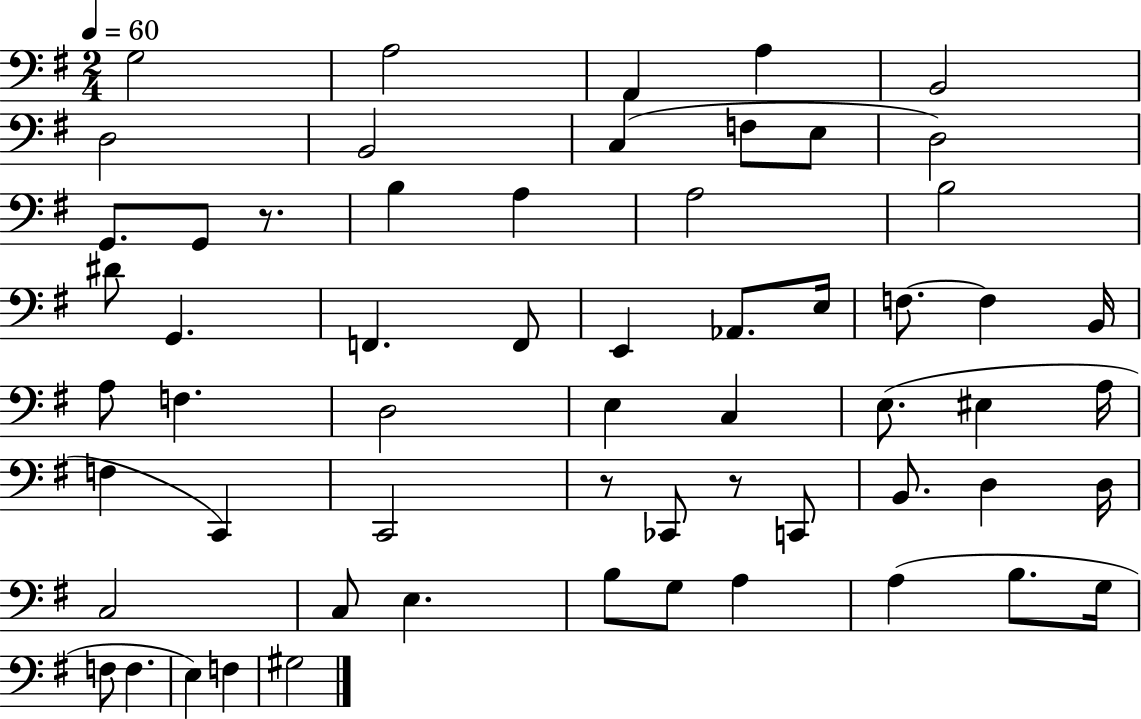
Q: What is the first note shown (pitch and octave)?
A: G3